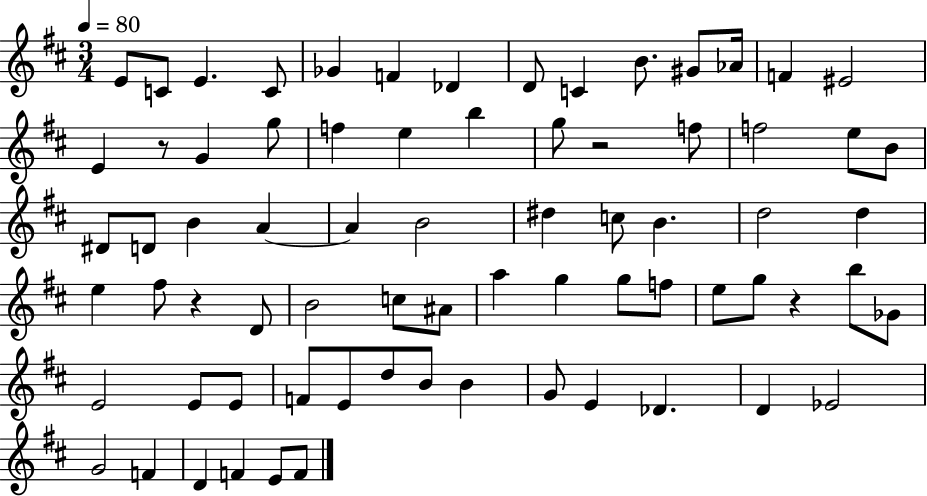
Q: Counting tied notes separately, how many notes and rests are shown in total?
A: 73